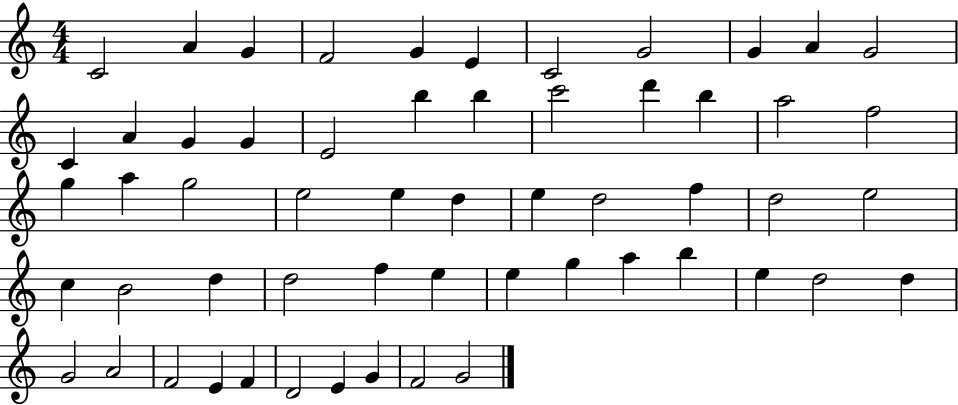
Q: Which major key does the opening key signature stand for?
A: C major